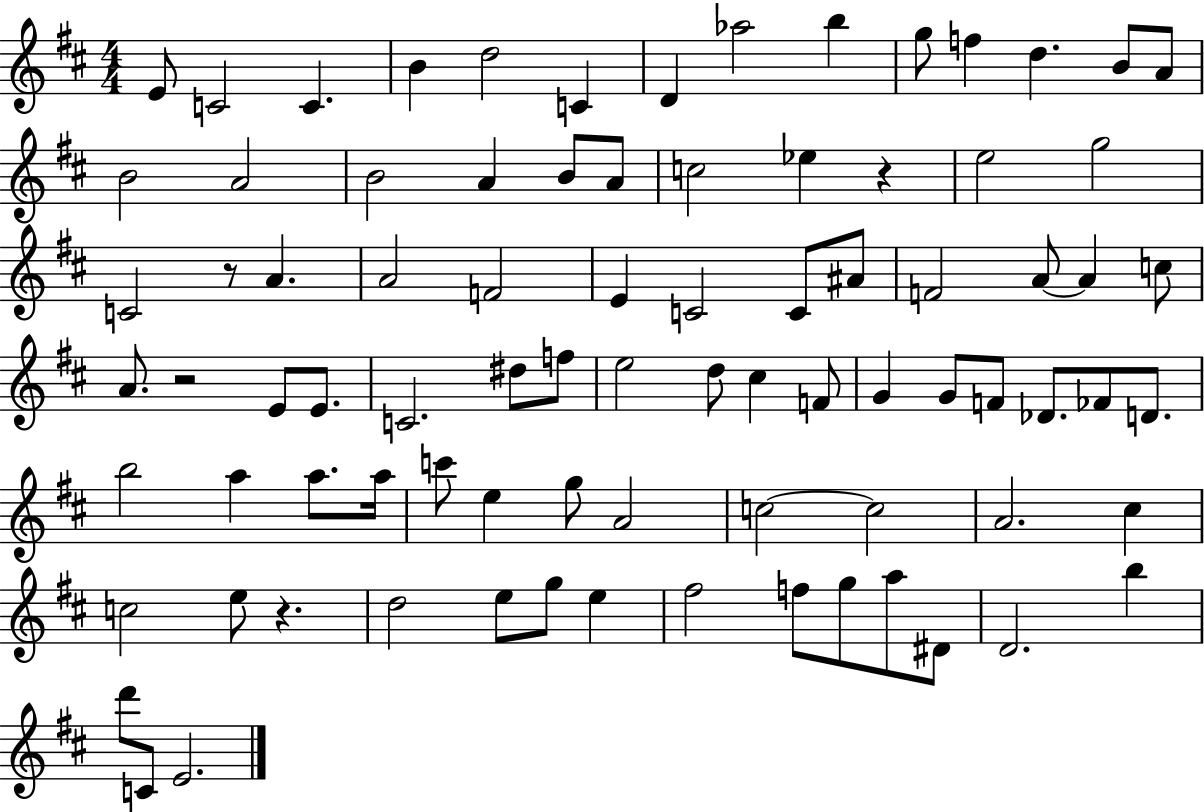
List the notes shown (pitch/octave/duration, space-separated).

E4/e C4/h C4/q. B4/q D5/h C4/q D4/q Ab5/h B5/q G5/e F5/q D5/q. B4/e A4/e B4/h A4/h B4/h A4/q B4/e A4/e C5/h Eb5/q R/q E5/h G5/h C4/h R/e A4/q. A4/h F4/h E4/q C4/h C4/e A#4/e F4/h A4/e A4/q C5/e A4/e. R/h E4/e E4/e. C4/h. D#5/e F5/e E5/h D5/e C#5/q F4/e G4/q G4/e F4/e Db4/e. Fb4/e D4/e. B5/h A5/q A5/e. A5/s C6/e E5/q G5/e A4/h C5/h C5/h A4/h. C#5/q C5/h E5/e R/q. D5/h E5/e G5/e E5/q F#5/h F5/e G5/e A5/e D#4/e D4/h. B5/q D6/e C4/e E4/h.